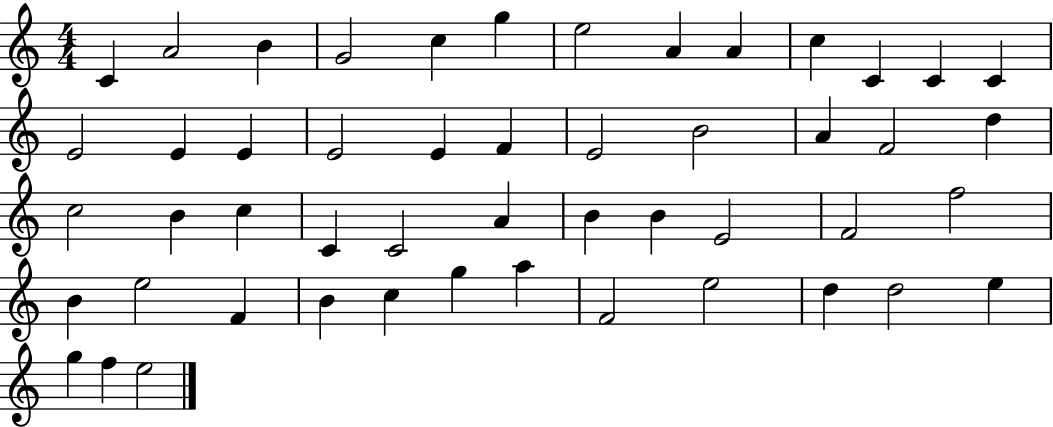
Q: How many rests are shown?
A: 0